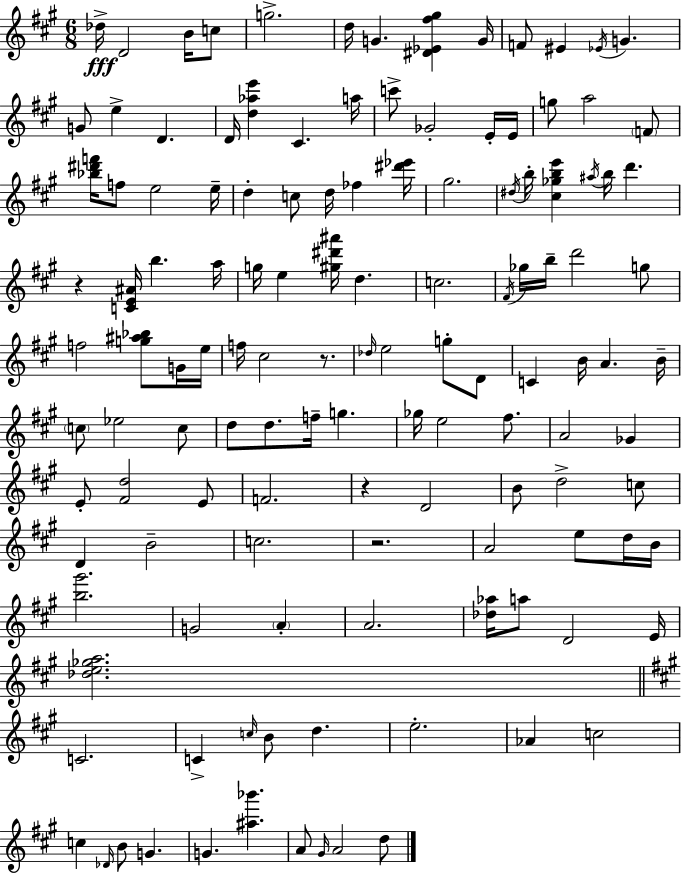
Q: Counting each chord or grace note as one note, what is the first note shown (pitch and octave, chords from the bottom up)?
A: Db5